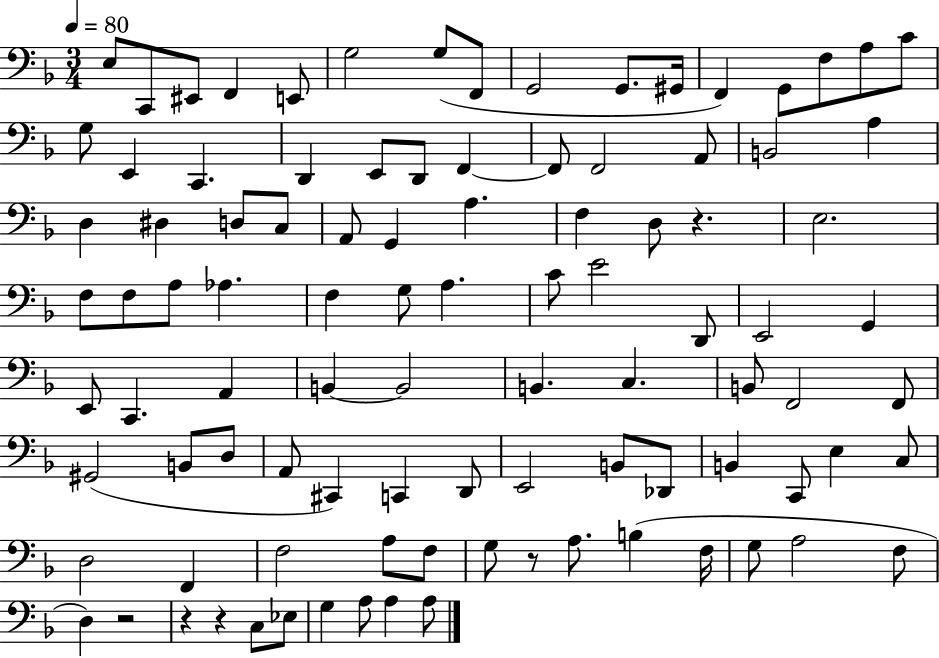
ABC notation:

X:1
T:
M:3/4
L:1/8
Q:1/4=80
K:F clef=bass
E, C,, ^E,, F,,2 =E,, | G,4 (G, F,, | G,,4 G,,3/2 ^G,,/2 | F,,2) G,, F, A, C |
G, E,,2 C,,3 | D,,2 E,, D,, F,,2- | F,, F,,4 A,, | =B,,4 A,2 |
D,2 ^D,2 =D, C, | A,, G,,2 A,3 | F,2 D, z3 | E,6 |
F, F, A, _A,3 | F,2 G, A,3 | C E4 D,, | E,,4 G,,2 |
E,, C,,3 A,,2 | =B,,2- =B,,4 | =B,,3 C,3 | =B,, F,,4 F,, |
(^G,,4 =B,, D, | A,, ^C,,2) =C,,2 D,, | E,,4 =B,, _D,, | =B,,2 C,, E,2 C, |
D,4 F,,2 | F,4 A, F, | G, z A,3/2 (=B,2 F,/2 | G, A,4 F, |
D,2) z4 | z2 z2 C, _E, | G,2 A, A,2 A, |]